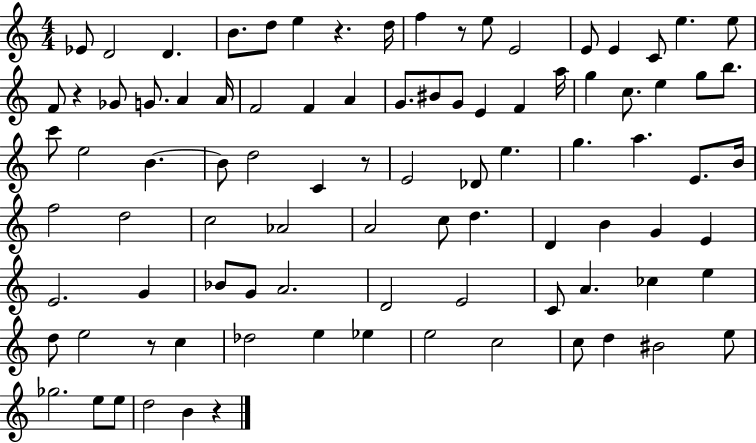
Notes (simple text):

Eb4/e D4/h D4/q. B4/e. D5/e E5/q R/q. D5/s F5/q R/e E5/e E4/h E4/e E4/q C4/e E5/q. E5/e F4/e R/q Gb4/e G4/e. A4/q A4/s F4/h F4/q A4/q G4/e. B#4/e G4/e E4/q F4/q A5/s G5/q C5/e. E5/q G5/e B5/e. C6/e E5/h B4/q. B4/e D5/h C4/q R/e E4/h Db4/e E5/q. G5/q. A5/q. E4/e. B4/s F5/h D5/h C5/h Ab4/h A4/h C5/e D5/q. D4/q B4/q G4/q E4/q E4/h. G4/q Bb4/e G4/e A4/h. D4/h E4/h C4/e A4/q. Cb5/q E5/q D5/e E5/h R/e C5/q Db5/h E5/q Eb5/q E5/h C5/h C5/e D5/q B#4/h E5/e Gb5/h. E5/e E5/e D5/h B4/q R/q